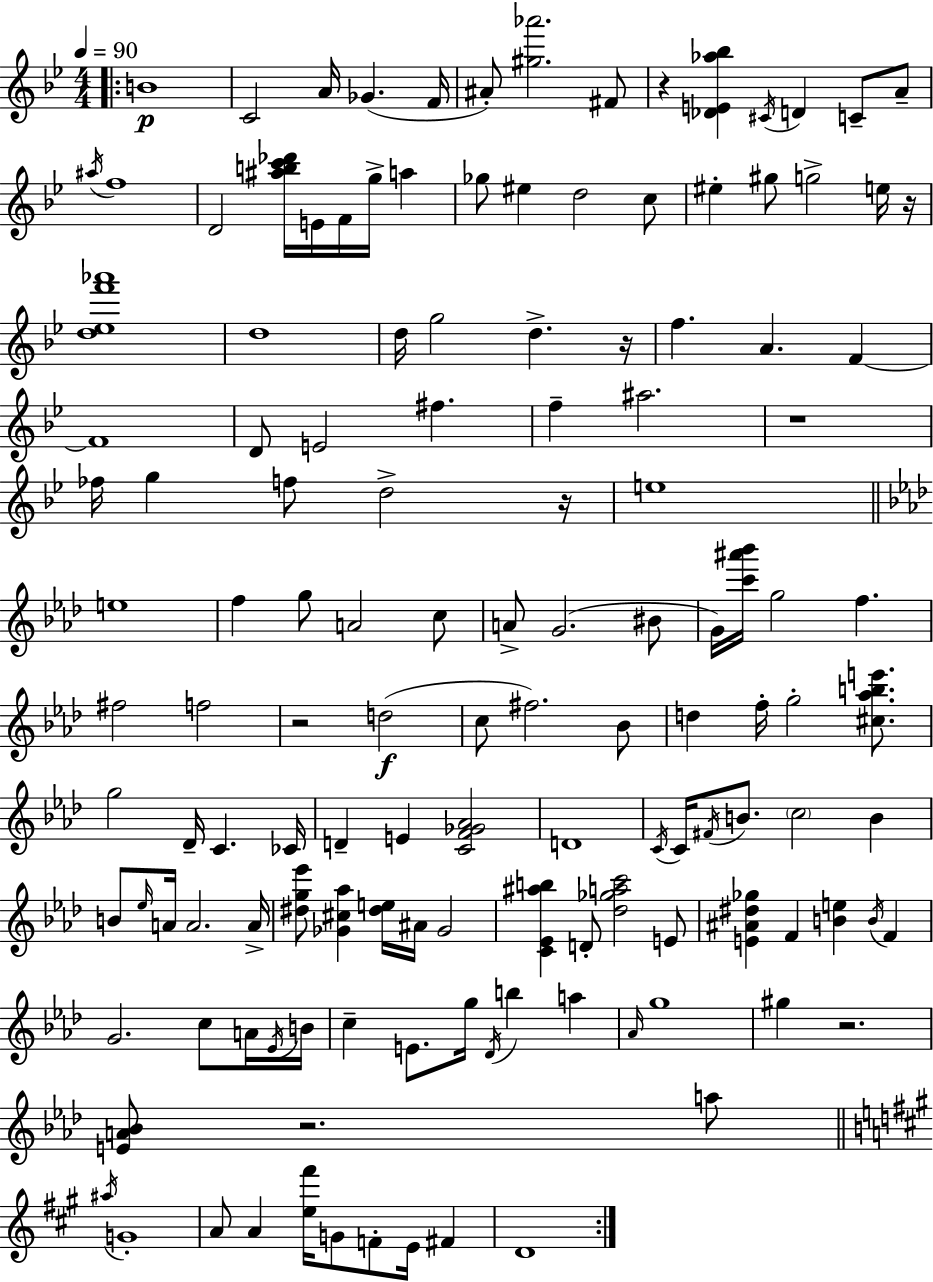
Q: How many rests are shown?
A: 8